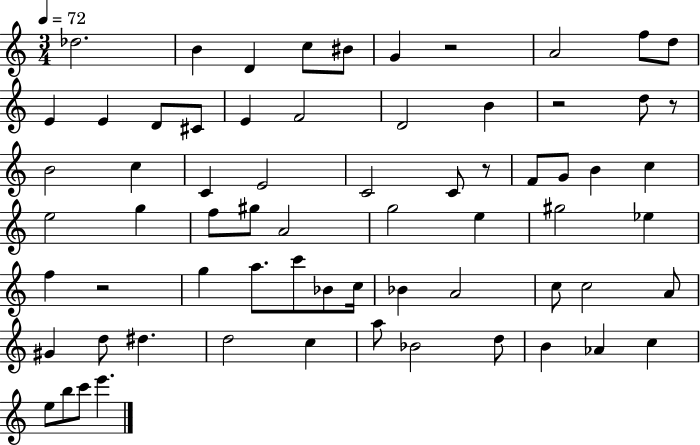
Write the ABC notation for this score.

X:1
T:
M:3/4
L:1/8
Q:1/4=72
K:C
_d6 | B2 D2 c ^B | G2 z4 | A4 f d |
E2 E2 D ^C | E2 F4 | D4 B2 | z4 d z |
B4 c2 | C2 E4 | C4 C z | F G B2 c2 |
e4 g2 | f ^g A4 | g4 e2 | ^g4 _e2 |
f2 z4 | g2 a3/2 c' _B c/2 | _B2 A4 | c c4 A |
^G2 d ^d3 | d4 c2 | a _B4 d | B2 _A2 c2 |
e b c' e'3 |]